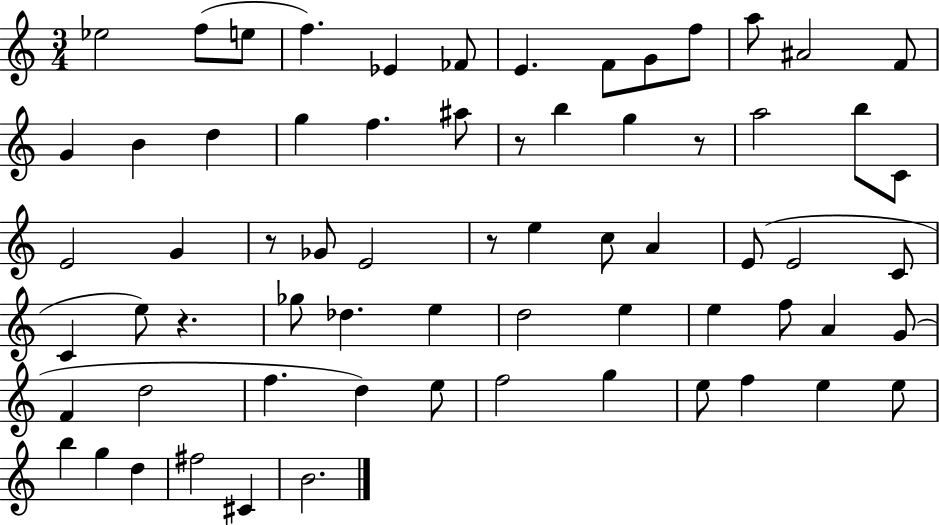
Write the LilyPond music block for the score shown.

{
  \clef treble
  \numericTimeSignature
  \time 3/4
  \key c \major
  ees''2 f''8( e''8 | f''4.) ees'4 fes'8 | e'4. f'8 g'8 f''8 | a''8 ais'2 f'8 | \break g'4 b'4 d''4 | g''4 f''4. ais''8 | r8 b''4 g''4 r8 | a''2 b''8 c'8 | \break e'2 g'4 | r8 ges'8 e'2 | r8 e''4 c''8 a'4 | e'8( e'2 c'8 | \break c'4 e''8) r4. | ges''8 des''4. e''4 | d''2 e''4 | e''4 f''8 a'4 g'8( | \break f'4 d''2 | f''4. d''4) e''8 | f''2 g''4 | e''8 f''4 e''4 e''8 | \break b''4 g''4 d''4 | fis''2 cis'4 | b'2. | \bar "|."
}